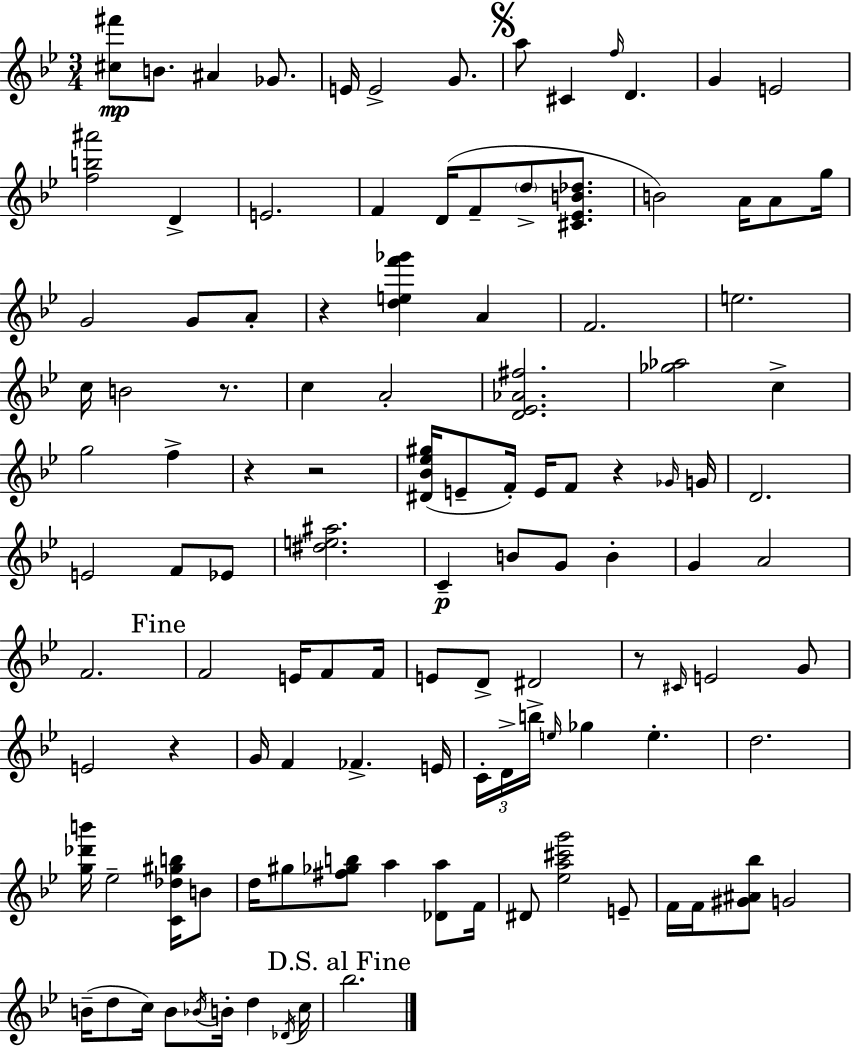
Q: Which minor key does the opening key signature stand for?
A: G minor